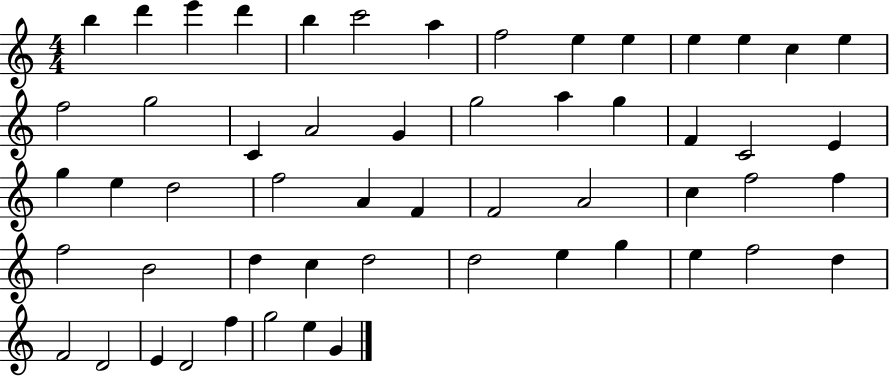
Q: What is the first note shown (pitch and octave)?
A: B5